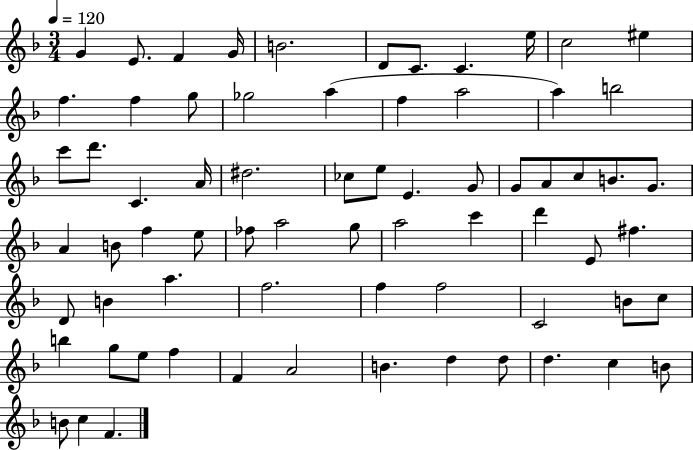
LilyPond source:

{
  \clef treble
  \numericTimeSignature
  \time 3/4
  \key f \major
  \tempo 4 = 120
  g'4 e'8. f'4 g'16 | b'2. | d'8 c'8. c'4. e''16 | c''2 eis''4 | \break f''4. f''4 g''8 | ges''2 a''4( | f''4 a''2 | a''4) b''2 | \break c'''8 d'''8. c'4. a'16 | dis''2. | ces''8 e''8 e'4. g'8 | g'8 a'8 c''8 b'8. g'8. | \break a'4 b'8 f''4 e''8 | fes''8 a''2 g''8 | a''2 c'''4 | d'''4 e'8 fis''4. | \break d'8 b'4 a''4. | f''2. | f''4 f''2 | c'2 b'8 c''8 | \break b''4 g''8 e''8 f''4 | f'4 a'2 | b'4. d''4 d''8 | d''4. c''4 b'8 | \break b'8 c''4 f'4. | \bar "|."
}